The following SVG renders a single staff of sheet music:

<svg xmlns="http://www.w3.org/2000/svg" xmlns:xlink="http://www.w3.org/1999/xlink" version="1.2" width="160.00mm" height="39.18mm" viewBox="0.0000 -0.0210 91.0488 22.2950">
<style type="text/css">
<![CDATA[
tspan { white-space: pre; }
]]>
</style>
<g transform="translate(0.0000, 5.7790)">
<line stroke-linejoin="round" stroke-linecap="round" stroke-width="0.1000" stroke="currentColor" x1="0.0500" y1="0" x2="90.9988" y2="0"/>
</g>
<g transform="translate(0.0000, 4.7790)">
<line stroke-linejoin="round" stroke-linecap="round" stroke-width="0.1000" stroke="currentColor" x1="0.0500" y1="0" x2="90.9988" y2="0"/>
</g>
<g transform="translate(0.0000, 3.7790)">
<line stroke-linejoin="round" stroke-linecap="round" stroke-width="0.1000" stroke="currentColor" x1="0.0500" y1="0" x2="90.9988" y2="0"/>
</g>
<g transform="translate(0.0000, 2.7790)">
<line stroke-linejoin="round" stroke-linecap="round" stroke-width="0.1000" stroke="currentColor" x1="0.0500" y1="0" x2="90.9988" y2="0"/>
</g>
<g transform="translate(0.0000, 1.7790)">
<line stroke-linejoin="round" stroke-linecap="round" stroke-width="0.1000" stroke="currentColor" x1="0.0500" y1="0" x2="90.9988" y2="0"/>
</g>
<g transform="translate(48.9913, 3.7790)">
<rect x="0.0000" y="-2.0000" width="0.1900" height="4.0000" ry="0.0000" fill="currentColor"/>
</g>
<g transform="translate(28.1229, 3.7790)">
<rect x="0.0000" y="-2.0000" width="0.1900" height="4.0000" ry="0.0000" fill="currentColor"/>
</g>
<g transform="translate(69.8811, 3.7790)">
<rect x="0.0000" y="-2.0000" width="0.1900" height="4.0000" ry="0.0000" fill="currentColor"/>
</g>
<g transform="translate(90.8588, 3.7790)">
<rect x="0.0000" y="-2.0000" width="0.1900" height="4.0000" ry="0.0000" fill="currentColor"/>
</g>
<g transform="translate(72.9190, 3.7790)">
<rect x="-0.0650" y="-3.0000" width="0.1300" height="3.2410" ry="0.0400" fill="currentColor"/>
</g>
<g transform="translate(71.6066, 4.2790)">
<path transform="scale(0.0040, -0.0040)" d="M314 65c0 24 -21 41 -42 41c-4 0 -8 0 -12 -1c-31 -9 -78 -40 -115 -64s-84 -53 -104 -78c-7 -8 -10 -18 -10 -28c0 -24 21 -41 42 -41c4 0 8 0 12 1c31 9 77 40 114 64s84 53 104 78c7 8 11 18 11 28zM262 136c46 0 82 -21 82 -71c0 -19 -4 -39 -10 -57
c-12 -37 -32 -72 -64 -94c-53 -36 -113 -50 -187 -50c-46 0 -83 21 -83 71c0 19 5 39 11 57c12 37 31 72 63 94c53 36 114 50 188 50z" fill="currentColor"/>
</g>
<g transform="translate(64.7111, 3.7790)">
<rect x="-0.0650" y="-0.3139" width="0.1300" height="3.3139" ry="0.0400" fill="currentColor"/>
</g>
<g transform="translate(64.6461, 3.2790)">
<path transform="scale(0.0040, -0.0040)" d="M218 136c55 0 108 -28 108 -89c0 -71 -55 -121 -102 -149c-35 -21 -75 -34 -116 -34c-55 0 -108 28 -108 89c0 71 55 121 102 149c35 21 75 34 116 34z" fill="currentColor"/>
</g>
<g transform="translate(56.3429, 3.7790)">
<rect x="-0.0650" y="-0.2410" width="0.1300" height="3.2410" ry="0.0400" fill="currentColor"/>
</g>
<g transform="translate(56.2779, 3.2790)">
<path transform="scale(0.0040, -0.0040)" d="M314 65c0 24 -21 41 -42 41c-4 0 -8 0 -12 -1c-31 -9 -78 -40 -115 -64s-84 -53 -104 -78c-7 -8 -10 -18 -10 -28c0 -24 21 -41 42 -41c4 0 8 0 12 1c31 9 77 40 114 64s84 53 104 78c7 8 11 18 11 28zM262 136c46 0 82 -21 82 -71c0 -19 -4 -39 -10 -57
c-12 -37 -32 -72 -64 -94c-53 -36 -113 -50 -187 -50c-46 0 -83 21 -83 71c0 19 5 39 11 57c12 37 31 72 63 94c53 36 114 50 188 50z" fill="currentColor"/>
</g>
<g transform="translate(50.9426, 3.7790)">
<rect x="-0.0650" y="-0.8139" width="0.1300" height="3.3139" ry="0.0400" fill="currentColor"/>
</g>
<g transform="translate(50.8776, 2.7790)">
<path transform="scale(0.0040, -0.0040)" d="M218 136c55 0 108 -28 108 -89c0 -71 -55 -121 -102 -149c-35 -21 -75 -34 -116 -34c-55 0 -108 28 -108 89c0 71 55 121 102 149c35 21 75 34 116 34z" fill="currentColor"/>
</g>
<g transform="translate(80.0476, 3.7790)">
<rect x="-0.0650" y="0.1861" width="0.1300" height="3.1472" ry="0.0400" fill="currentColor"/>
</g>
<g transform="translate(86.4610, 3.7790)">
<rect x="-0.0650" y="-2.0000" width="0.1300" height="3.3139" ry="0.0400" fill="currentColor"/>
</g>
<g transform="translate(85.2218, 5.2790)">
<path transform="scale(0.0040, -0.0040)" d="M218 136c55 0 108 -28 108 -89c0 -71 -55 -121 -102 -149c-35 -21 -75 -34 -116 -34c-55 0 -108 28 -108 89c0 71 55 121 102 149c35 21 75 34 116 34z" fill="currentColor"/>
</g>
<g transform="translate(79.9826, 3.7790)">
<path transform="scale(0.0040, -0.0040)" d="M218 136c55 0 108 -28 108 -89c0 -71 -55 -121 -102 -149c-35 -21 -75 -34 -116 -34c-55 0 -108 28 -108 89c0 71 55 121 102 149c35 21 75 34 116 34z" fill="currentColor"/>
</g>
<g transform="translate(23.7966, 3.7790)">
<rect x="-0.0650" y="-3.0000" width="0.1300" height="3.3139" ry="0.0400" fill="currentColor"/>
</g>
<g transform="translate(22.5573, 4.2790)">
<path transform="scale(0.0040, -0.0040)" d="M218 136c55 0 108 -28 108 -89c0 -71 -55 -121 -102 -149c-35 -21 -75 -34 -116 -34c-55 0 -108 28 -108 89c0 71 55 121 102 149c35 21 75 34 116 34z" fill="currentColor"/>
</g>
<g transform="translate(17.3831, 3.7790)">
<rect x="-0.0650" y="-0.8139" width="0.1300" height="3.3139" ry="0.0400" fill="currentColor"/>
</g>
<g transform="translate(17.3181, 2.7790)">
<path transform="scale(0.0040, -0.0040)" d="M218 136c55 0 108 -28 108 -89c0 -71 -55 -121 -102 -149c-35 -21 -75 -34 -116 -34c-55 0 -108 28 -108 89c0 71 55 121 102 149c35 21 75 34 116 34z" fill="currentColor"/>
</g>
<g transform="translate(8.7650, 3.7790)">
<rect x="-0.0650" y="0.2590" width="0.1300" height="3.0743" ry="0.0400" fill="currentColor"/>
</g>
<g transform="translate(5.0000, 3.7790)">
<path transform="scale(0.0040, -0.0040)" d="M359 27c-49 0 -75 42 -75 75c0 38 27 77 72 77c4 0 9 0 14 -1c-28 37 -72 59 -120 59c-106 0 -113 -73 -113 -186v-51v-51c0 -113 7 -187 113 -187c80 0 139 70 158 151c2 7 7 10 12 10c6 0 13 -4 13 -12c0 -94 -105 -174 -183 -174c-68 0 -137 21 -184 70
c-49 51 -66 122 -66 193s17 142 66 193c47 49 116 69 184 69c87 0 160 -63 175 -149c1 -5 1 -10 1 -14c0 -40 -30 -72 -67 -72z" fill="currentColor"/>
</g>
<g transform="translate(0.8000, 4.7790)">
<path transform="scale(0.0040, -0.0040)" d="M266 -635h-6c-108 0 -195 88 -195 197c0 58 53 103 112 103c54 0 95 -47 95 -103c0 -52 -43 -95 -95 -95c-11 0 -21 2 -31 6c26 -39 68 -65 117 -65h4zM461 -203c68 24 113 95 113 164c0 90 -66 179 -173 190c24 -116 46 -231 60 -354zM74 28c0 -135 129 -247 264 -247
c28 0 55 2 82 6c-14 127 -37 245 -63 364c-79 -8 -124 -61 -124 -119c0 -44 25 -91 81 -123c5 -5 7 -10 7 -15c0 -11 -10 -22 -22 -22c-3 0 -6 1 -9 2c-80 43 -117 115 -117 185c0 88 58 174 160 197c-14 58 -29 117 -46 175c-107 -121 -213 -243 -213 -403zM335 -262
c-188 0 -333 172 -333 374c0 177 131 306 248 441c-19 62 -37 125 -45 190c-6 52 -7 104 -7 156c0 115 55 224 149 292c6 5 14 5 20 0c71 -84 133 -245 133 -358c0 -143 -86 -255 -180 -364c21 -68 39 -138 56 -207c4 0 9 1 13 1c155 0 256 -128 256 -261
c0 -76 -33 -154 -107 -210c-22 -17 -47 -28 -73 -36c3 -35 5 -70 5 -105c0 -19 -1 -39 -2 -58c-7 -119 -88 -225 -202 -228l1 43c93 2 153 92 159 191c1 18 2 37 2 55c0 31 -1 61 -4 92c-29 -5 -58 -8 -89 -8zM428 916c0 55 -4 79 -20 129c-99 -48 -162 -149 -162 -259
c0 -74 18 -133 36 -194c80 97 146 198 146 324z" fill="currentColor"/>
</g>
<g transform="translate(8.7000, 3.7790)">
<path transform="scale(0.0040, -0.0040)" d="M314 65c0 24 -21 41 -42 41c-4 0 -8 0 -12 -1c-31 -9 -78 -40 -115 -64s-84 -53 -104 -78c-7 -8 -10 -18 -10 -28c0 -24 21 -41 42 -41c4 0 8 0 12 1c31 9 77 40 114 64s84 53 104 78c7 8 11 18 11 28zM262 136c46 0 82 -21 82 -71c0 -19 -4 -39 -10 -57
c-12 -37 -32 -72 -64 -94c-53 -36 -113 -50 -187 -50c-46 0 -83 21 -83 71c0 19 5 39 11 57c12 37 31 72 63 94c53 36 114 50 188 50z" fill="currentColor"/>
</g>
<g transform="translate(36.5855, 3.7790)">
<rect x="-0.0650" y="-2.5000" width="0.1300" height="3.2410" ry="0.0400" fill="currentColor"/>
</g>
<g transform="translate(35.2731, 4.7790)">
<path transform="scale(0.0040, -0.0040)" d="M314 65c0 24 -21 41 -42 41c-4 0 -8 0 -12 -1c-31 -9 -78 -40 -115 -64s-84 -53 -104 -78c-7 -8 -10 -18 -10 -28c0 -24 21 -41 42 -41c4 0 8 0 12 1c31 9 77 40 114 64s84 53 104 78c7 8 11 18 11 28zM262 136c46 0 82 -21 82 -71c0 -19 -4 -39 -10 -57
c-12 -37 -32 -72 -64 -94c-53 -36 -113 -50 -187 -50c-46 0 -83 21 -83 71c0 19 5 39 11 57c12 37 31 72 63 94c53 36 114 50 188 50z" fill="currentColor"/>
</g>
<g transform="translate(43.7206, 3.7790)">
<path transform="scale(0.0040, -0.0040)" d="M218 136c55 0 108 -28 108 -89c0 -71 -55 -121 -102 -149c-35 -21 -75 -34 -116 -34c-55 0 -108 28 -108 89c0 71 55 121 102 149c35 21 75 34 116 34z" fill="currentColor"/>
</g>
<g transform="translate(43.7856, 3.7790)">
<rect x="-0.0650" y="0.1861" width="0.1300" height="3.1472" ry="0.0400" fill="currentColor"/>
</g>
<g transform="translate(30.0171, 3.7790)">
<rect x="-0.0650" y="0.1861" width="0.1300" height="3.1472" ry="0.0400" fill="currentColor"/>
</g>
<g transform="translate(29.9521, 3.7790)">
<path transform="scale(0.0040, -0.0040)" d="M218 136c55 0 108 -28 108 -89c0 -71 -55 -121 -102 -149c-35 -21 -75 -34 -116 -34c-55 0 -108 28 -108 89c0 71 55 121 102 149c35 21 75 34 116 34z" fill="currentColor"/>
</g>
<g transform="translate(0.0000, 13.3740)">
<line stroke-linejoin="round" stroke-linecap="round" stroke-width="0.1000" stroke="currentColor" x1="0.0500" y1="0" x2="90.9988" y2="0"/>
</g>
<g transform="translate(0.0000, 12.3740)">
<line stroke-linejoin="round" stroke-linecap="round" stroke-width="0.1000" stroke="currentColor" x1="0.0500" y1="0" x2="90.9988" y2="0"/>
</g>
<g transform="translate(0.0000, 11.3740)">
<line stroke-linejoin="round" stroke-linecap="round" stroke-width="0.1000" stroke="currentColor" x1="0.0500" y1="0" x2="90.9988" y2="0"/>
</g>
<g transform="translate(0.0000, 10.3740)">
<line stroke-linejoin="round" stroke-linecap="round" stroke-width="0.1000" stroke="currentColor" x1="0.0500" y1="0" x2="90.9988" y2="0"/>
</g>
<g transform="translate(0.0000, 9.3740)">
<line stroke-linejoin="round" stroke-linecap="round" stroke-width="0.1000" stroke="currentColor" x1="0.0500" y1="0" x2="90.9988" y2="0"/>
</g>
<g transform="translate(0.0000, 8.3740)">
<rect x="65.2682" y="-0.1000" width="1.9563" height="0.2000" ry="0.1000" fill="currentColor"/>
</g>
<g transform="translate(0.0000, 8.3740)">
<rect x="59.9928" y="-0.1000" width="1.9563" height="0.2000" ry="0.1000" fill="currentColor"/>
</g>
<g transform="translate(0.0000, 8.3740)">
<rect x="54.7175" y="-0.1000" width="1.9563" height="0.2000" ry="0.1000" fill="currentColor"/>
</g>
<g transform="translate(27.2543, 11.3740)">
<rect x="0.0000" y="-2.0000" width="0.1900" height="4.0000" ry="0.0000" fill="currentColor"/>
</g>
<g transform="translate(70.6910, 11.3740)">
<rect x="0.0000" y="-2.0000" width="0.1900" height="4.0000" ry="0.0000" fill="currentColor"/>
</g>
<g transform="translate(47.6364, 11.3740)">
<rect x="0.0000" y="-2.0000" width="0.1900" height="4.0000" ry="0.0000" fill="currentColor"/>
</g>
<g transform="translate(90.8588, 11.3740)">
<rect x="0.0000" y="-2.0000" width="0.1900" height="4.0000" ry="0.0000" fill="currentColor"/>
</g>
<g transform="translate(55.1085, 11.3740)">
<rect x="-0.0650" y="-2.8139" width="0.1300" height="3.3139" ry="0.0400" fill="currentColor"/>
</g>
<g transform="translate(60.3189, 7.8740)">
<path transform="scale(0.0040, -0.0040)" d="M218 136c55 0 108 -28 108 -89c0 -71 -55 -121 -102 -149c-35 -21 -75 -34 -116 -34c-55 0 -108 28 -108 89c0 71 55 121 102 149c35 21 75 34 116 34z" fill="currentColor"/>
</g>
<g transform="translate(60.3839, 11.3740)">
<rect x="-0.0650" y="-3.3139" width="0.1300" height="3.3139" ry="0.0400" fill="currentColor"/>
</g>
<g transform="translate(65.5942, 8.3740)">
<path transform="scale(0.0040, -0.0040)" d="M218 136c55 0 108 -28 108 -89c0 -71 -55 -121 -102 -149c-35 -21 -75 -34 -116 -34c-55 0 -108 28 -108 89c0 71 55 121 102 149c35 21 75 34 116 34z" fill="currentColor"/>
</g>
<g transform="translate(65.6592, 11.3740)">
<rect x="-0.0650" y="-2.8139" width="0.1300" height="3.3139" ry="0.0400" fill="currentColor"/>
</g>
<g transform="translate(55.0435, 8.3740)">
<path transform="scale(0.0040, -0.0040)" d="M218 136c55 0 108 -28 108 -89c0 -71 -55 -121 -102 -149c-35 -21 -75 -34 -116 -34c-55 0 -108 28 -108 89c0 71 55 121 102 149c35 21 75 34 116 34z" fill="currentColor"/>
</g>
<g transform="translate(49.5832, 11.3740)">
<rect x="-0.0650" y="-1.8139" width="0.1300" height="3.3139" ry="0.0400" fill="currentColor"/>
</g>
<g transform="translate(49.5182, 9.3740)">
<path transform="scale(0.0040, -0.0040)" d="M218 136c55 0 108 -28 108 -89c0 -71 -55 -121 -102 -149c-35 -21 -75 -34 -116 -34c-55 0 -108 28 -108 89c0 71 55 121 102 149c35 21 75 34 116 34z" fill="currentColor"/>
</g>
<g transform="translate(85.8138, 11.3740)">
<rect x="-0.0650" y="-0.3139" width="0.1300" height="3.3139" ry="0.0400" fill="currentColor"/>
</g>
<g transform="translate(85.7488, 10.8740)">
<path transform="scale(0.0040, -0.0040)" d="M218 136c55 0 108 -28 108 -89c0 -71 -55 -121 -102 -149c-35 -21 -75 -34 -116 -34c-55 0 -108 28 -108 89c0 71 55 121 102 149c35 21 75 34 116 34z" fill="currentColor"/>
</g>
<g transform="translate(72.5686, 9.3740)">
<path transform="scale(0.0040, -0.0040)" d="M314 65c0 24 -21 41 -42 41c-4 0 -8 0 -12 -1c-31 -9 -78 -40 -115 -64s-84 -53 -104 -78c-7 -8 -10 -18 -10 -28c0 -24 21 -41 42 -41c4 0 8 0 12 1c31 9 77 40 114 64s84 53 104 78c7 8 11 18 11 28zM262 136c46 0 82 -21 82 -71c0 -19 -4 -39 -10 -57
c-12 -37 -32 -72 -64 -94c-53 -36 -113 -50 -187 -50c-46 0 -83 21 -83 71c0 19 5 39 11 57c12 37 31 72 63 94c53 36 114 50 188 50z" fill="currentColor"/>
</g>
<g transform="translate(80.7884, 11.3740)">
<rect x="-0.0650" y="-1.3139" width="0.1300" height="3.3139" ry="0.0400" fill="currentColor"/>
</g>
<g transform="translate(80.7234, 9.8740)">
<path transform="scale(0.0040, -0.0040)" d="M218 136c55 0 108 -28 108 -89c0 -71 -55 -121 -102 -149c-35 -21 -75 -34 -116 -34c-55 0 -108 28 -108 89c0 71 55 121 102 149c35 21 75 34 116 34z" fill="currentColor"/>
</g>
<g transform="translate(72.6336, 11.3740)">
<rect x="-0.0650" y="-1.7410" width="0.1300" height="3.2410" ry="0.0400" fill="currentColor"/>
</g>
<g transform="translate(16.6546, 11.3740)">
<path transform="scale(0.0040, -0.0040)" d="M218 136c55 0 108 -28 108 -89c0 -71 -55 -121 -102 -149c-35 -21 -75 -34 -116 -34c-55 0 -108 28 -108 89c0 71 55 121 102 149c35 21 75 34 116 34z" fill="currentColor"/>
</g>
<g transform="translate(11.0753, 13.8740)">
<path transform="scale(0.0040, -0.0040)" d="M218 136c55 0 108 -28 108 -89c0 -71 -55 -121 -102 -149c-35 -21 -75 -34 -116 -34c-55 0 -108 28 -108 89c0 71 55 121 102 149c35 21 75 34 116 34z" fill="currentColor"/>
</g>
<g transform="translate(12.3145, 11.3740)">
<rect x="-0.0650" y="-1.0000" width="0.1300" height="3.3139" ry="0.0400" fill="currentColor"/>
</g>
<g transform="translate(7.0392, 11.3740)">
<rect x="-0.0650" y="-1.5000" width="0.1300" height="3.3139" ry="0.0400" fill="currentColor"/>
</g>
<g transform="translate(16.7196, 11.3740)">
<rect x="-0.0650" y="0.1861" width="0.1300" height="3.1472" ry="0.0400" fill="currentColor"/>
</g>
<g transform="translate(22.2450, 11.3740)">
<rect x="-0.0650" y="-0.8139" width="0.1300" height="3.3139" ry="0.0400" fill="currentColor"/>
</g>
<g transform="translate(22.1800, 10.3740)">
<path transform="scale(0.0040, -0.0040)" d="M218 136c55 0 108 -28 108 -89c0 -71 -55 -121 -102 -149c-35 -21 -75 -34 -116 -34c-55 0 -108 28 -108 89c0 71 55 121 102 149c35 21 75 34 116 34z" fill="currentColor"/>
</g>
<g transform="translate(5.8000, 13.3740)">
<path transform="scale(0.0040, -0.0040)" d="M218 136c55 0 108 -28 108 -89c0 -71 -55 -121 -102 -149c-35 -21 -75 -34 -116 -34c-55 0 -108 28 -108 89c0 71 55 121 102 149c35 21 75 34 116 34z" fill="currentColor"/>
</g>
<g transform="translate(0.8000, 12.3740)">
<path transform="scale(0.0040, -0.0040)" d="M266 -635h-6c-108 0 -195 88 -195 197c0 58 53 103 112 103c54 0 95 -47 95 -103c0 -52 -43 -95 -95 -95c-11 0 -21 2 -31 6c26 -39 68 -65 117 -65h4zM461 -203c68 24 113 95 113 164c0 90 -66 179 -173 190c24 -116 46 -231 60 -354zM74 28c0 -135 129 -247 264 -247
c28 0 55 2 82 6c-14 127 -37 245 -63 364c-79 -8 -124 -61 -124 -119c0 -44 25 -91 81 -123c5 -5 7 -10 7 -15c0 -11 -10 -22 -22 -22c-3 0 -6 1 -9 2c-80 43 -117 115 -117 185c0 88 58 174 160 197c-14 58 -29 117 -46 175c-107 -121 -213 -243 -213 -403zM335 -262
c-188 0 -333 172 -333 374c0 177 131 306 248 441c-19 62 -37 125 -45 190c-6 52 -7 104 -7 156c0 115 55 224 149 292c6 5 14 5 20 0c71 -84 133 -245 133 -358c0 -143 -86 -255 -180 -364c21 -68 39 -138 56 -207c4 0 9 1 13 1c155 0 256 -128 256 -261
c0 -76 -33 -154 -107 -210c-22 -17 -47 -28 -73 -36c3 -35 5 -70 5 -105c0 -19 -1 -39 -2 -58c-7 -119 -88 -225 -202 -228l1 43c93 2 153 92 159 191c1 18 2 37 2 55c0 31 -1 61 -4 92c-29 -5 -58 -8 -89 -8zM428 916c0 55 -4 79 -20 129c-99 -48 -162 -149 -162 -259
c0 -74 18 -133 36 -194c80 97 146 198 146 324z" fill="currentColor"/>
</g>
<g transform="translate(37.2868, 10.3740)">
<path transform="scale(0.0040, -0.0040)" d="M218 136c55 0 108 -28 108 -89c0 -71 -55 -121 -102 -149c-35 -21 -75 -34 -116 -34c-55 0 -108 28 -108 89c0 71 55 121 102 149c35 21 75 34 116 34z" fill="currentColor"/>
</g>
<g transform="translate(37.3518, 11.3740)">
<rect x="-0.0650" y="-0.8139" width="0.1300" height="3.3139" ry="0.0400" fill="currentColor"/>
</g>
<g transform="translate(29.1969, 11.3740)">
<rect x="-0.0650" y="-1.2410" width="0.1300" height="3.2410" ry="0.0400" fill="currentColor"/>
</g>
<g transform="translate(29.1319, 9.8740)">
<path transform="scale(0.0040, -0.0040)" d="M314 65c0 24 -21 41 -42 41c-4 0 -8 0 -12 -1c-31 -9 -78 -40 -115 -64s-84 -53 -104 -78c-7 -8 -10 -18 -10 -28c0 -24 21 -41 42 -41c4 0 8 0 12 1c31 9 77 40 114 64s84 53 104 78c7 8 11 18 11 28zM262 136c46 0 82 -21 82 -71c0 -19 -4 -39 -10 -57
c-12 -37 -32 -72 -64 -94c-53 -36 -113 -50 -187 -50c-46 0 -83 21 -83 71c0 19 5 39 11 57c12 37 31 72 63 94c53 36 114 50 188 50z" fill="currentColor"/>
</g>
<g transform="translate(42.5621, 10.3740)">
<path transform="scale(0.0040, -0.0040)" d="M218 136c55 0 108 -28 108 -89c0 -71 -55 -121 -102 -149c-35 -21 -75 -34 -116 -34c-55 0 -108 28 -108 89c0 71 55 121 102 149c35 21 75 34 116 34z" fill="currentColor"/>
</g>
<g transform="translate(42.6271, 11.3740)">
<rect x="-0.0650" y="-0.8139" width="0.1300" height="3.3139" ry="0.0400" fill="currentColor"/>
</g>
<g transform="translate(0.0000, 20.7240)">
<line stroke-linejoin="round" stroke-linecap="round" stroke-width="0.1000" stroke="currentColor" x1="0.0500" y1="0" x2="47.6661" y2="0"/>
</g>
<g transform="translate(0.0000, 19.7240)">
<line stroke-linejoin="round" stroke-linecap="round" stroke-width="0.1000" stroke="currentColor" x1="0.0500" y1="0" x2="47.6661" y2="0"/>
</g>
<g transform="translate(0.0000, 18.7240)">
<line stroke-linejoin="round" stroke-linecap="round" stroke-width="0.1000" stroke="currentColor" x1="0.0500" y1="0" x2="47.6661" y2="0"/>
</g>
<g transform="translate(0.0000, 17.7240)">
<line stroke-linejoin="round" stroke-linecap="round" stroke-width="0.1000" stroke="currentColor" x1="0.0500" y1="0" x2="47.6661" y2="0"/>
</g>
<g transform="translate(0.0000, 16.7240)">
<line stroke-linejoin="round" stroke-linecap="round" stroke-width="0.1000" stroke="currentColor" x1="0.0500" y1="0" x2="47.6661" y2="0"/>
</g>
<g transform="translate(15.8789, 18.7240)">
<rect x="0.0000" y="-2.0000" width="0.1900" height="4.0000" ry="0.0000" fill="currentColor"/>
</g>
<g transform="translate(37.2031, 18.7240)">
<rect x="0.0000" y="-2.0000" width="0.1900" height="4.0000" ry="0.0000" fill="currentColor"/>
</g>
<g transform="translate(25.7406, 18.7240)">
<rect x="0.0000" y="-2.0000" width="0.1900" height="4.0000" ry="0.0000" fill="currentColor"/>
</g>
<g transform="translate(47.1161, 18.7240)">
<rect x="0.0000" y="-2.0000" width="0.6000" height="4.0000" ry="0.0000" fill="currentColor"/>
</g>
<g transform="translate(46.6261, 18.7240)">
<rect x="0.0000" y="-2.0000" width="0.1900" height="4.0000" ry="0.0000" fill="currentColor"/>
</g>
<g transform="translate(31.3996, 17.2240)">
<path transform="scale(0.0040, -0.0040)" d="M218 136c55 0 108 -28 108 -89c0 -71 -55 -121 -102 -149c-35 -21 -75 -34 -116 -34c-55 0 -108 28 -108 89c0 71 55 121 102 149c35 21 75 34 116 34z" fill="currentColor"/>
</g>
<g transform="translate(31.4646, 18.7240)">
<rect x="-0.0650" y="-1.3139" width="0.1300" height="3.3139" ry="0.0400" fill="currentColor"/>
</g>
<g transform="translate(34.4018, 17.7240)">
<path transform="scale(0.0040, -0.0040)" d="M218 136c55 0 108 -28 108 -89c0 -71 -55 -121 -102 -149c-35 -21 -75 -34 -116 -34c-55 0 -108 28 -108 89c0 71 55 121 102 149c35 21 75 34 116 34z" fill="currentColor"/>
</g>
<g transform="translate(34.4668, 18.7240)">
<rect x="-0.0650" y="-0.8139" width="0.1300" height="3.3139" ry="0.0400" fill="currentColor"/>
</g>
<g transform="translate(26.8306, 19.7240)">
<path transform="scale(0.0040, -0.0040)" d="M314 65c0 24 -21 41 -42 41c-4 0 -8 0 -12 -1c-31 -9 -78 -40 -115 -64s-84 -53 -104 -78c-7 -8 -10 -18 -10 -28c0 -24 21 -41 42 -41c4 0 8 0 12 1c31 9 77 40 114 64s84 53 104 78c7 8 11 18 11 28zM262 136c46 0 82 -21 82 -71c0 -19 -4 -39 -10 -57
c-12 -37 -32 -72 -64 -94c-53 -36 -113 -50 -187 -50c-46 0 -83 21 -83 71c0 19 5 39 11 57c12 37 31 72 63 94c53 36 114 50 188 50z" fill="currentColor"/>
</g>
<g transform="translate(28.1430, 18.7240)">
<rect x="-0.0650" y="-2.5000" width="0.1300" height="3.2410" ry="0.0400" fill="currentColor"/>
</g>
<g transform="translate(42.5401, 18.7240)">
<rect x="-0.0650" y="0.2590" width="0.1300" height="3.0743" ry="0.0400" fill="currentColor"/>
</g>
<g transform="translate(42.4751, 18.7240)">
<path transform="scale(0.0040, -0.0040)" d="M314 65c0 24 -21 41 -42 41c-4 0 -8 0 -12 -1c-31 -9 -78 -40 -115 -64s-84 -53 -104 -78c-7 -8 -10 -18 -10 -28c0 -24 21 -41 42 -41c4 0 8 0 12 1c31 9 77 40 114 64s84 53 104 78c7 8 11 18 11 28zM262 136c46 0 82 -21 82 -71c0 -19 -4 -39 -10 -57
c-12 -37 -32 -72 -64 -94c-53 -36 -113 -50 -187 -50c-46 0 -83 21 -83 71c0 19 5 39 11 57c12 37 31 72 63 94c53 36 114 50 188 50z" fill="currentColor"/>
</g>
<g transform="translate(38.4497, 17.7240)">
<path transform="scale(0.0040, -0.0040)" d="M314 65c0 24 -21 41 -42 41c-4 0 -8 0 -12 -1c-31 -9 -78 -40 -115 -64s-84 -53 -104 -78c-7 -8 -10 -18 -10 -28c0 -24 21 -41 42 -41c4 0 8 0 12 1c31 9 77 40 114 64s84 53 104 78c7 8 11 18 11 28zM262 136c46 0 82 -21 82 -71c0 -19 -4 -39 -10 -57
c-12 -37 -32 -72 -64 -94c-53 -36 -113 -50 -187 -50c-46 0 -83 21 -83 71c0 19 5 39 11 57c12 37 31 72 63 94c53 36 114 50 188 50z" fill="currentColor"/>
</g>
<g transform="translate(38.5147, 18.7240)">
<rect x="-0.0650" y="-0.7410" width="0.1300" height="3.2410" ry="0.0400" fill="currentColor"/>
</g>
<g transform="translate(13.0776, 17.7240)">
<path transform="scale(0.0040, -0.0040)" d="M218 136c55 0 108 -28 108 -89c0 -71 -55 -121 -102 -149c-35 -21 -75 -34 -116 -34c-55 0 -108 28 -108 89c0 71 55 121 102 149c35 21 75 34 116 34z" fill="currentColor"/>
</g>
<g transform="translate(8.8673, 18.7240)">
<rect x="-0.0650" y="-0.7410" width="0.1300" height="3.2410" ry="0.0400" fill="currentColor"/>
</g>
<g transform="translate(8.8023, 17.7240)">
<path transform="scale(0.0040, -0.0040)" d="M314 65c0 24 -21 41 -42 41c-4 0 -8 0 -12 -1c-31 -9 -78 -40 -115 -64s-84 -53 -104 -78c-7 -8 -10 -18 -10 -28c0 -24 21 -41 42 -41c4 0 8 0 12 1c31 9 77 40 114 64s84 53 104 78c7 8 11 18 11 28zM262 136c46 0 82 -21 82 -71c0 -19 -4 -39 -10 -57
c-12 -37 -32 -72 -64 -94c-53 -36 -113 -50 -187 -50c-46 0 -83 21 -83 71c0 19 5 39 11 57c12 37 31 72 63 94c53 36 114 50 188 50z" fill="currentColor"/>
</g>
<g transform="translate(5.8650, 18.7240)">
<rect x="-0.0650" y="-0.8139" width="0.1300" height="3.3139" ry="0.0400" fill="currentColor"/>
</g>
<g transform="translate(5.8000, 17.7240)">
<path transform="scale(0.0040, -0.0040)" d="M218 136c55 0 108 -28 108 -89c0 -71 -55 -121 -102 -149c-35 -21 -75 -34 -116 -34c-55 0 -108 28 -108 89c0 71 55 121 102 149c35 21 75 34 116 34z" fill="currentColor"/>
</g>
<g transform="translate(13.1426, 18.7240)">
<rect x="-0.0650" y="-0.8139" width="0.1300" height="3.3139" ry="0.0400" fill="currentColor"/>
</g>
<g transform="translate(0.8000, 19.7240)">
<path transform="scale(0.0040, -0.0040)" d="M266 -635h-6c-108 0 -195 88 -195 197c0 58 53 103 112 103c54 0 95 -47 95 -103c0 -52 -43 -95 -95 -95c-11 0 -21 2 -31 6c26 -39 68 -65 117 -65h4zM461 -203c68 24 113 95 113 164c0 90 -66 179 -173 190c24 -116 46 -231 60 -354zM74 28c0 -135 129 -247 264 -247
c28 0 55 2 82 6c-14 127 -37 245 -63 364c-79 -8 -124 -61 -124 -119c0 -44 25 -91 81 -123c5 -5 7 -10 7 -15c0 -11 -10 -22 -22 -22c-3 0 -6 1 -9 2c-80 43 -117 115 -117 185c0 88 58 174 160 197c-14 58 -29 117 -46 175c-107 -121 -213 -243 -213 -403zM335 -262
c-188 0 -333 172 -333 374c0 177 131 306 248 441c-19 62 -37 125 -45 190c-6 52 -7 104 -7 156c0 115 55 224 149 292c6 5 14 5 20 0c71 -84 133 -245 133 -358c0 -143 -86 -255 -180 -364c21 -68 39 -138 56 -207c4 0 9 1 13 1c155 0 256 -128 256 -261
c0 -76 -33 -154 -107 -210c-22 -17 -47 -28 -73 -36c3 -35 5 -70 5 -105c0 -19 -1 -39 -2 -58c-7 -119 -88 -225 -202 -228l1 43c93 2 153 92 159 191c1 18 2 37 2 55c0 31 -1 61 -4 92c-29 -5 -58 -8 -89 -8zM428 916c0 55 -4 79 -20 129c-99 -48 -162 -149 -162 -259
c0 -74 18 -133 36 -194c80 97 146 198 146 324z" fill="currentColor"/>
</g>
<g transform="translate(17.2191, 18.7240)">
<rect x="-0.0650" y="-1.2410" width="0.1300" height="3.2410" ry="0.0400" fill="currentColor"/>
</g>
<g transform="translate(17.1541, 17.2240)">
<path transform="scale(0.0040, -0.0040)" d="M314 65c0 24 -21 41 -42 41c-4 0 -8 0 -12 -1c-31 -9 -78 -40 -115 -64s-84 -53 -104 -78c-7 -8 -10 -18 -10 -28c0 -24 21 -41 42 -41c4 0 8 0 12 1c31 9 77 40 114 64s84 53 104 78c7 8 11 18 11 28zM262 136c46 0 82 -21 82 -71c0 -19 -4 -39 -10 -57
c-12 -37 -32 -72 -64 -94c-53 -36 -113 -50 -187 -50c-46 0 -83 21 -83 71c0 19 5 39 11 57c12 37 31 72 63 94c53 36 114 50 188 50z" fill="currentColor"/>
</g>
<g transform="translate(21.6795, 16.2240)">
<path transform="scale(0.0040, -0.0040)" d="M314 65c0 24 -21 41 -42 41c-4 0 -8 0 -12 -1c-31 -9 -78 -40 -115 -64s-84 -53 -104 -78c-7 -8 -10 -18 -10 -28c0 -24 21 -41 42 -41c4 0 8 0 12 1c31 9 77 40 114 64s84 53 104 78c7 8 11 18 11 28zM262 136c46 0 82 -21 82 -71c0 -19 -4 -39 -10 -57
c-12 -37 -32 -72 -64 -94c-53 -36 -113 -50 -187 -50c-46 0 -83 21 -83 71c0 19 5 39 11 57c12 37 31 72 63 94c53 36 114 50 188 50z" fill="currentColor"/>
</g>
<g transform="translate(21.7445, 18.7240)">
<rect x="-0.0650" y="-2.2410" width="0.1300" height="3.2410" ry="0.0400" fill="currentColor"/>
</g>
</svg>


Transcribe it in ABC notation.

X:1
T:
M:C
L:1/8
K:C
B4 d2 A2 | B2 G4 B2 | d2 c4 c2 | A4 B2 F2 |
E2 D2 B2 d2 | e4 d2 d2 | f2 a2 b2 a2 | f4 e2 c2 |
d2 d4 d2 | e4 g4 | G4 e2 d2 | d4 B4 |]